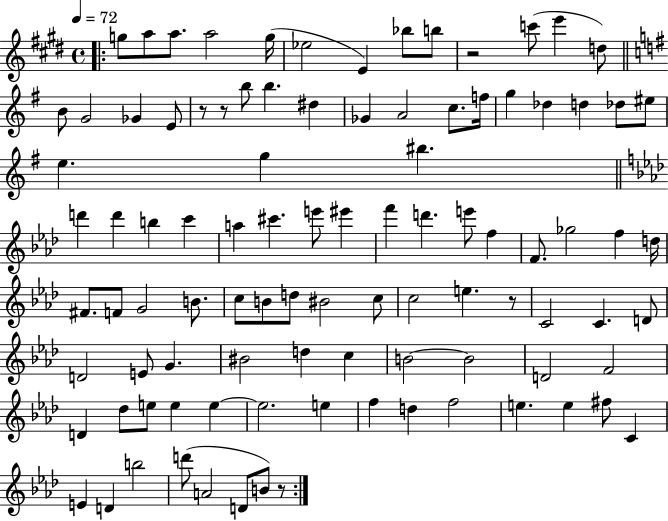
G5/e A5/e A5/e. A5/h G5/s Eb5/h E4/q Bb5/e B5/e R/h C6/e E6/q D5/e B4/e G4/h Gb4/q E4/e R/e R/e B5/e B5/q. D#5/q Gb4/q A4/h C5/e. F5/s G5/q Db5/q D5/q Db5/e E#5/e E5/q. G5/q B#5/q. D6/q D6/q B5/q C6/q A5/q C#6/q. E6/e E#6/q F6/q D6/q. E6/e F5/q F4/e. Gb5/h F5/q D5/s F#4/e. F4/e G4/h B4/e. C5/e B4/e D5/e B#4/h C5/e C5/h E5/q. R/e C4/h C4/q. D4/e D4/h E4/e G4/q. B#4/h D5/q C5/q B4/h B4/h D4/h F4/h D4/q Db5/e E5/e E5/q E5/q E5/h. E5/q F5/q D5/q F5/h E5/q. E5/q F#5/e C4/q E4/q D4/q B5/h D6/e A4/h D4/e B4/e R/e